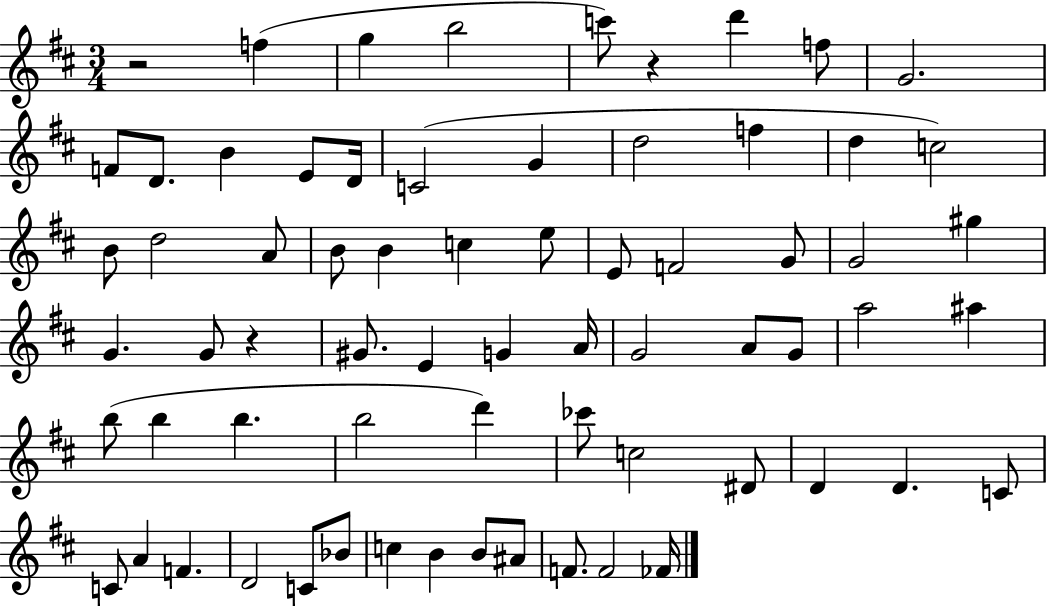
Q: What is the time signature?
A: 3/4